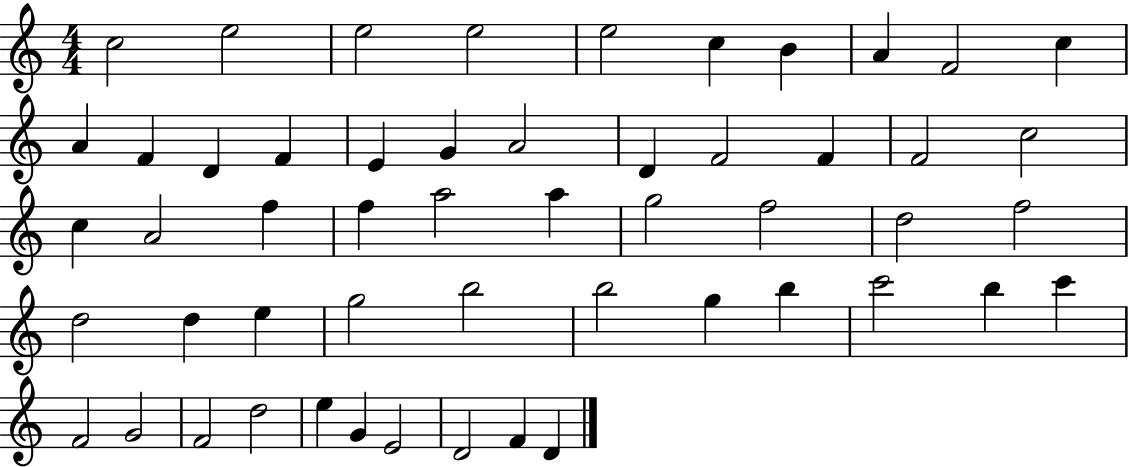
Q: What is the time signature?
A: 4/4